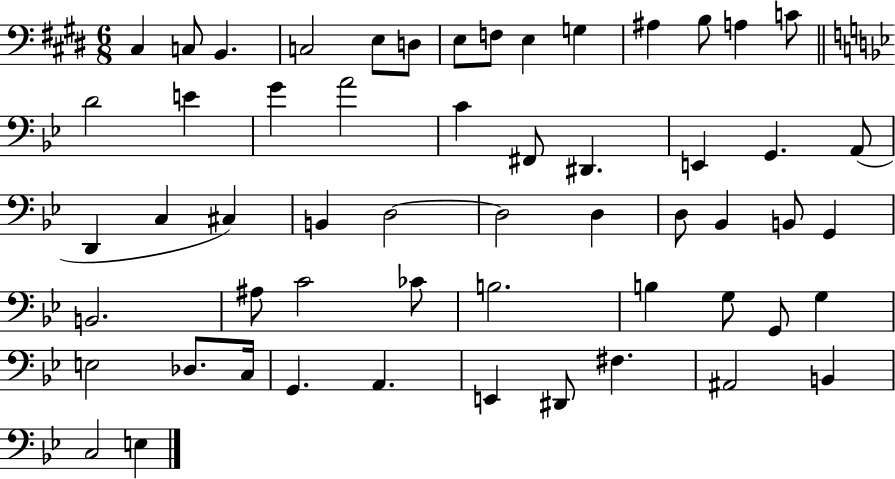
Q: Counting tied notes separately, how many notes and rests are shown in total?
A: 56